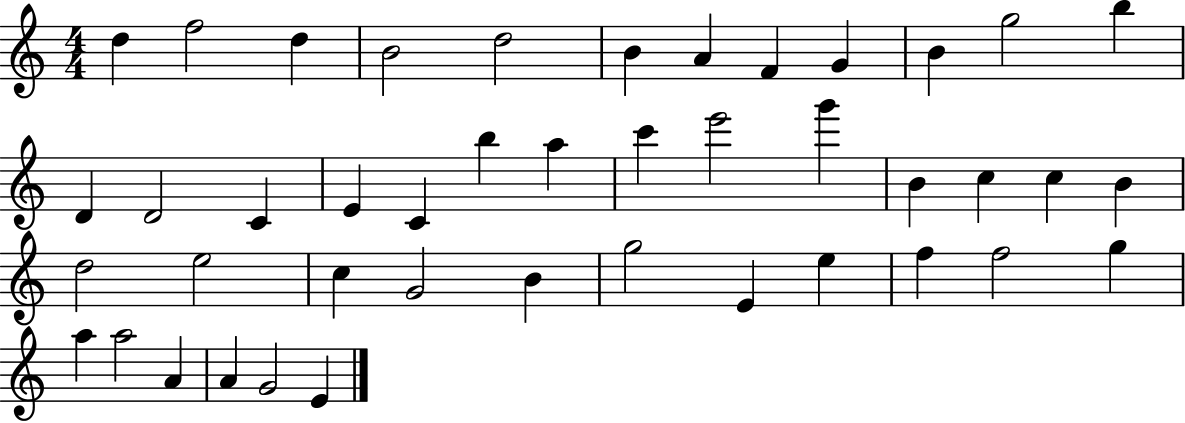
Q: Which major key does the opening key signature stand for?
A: C major